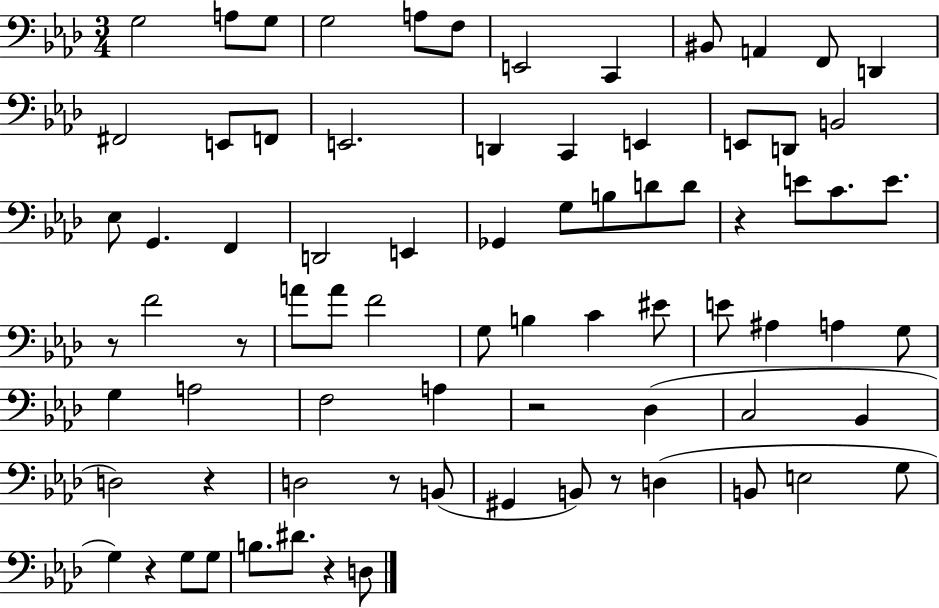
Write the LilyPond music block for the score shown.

{
  \clef bass
  \numericTimeSignature
  \time 3/4
  \key aes \major
  g2 a8 g8 | g2 a8 f8 | e,2 c,4 | bis,8 a,4 f,8 d,4 | \break fis,2 e,8 f,8 | e,2. | d,4 c,4 e,4 | e,8 d,8 b,2 | \break ees8 g,4. f,4 | d,2 e,4 | ges,4 g8 b8 d'8 d'8 | r4 e'8 c'8. e'8. | \break r8 f'2 r8 | a'8 a'8 f'2 | g8 b4 c'4 eis'8 | e'8 ais4 a4 g8 | \break g4 a2 | f2 a4 | r2 des4( | c2 bes,4 | \break d2) r4 | d2 r8 b,8( | gis,4 b,8) r8 d4( | b,8 e2 g8 | \break g4) r4 g8 g8 | b8. dis'8. r4 d8 | \bar "|."
}